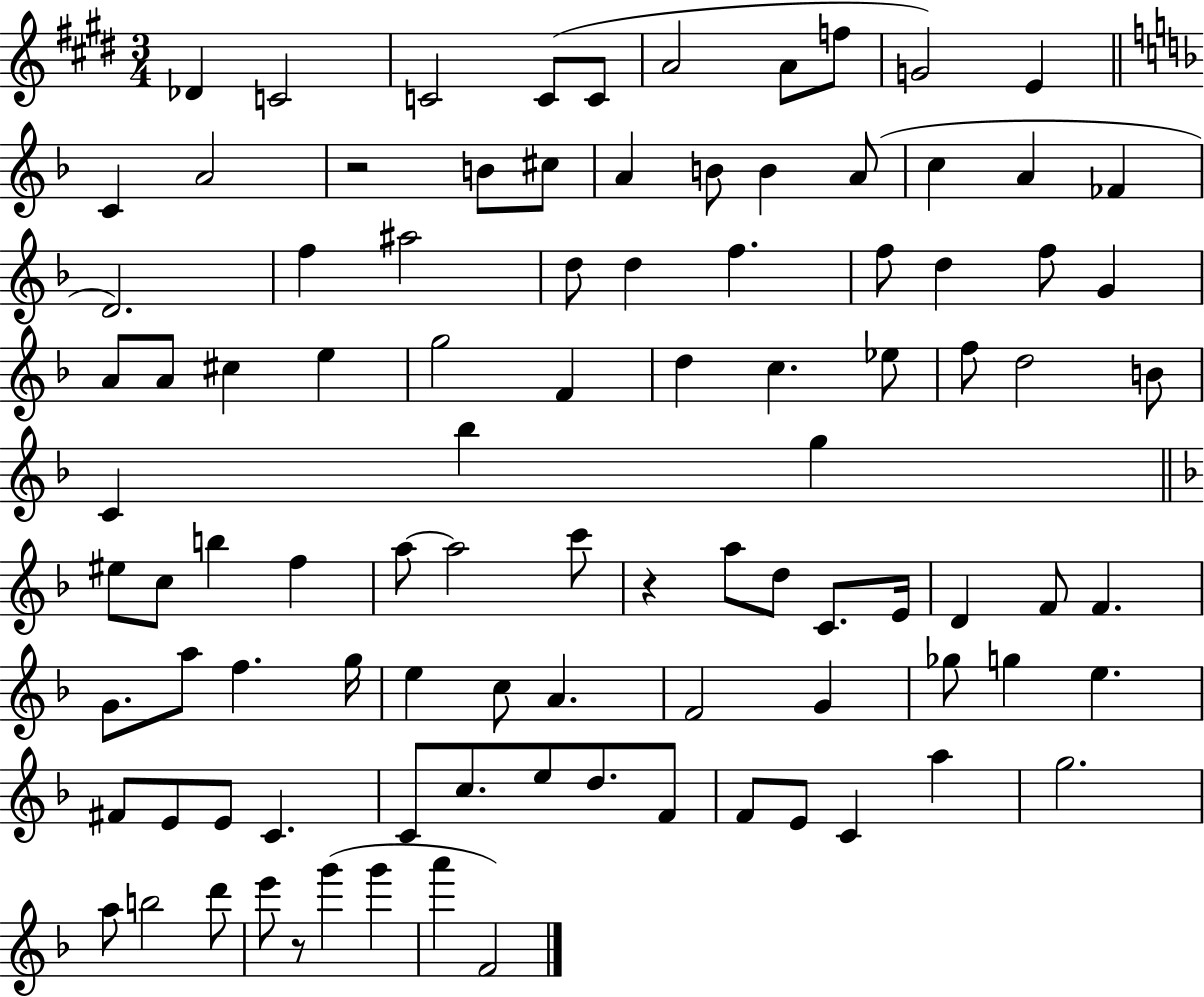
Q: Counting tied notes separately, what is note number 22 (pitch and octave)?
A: D4